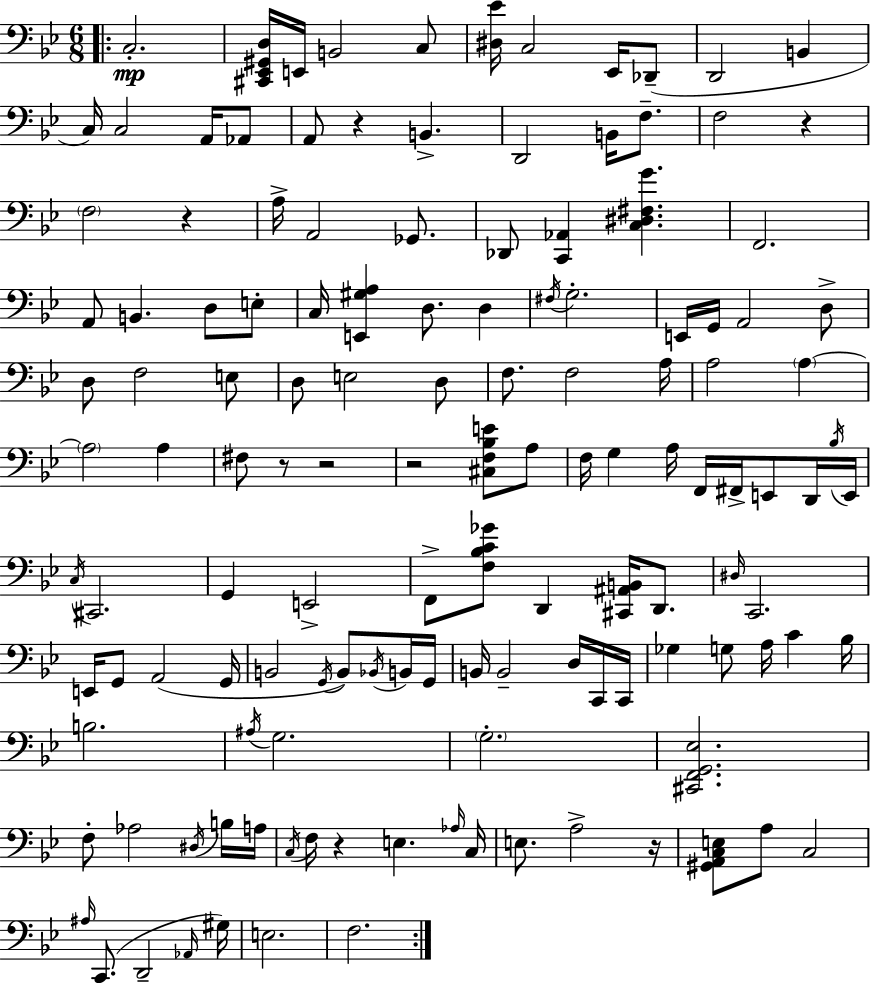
X:1
T:
M:6/8
L:1/8
K:Bb clef=bass
|: !mp!.C,6 | [^C,,E,,^G,,D,]/2 =E,,/2 =B,,4 =C, | [^D,E]/2 C,4 E,,/2 (!tenuto!_D,, | D,,4 =B,,2 |
C,/2) C,4 A,,/2 _A,, | A,, z2 !accent!=B,,3 | D,,4 =B,,/2 !tenuto!F,3/2 | F,4 z2 |
F,4 z2 | !accent!A,/2 A,,4 _G,,3/2 | _D,, [C,,_A,,]2 [C,^D,^F,G]3 | F,,6 |
A,, =B,,3 D, .=E, | C,/2 [=E,,^G,A,]2 D,3/2 D,2 | {/^F,/2} .G,6 | =E,,/2 G,,/2 A,,4 !accent!D, |
D, F,4 =E, | D, =E,4 D, | F,3/2 F,4 A,/2 | A,4 A,2- |
A,4 A,2 | ^F, z z4 | z4 [^C,F,B,=E] A, | F,/2 G,2 A,/2 F,,/2 !accent!^F,,/2 =E,, D,,/2 {/B,/2} =E,,/2 |
{/C,/2} ^C,,6 | G,,2 !accent!=E,,4 | !accent!F,, [F,B,C_G] D,,2 [^C,,^A,,=B,,]/2 D,,3/2 | {^D,/2} C,,6 |
=E,,/2 G,, (A,,4 G,,/2 | =B,,4 {/G,,/2} =B,,) {/_B,,/2} =B,,/2 G,,/2 | =B,,/2 !tenuto!=B,,4 D,/2 C,,/2 C,,/2 | _G,2 =G, A,/2 C2 B,/2 |
=B,6 | {/^A,/2} G,6 | .G,6 | [^C,,F,,G,,E,]6 |
.F, _A,4 {/^D,/2} =B,/2 =A,/2 | {/C,/2} F,/2 z2 =E,3 {_A,/2} C,/2 | =E,3/2 !accent!A,4 z/2 | [^G,,A,,C,=E,] A, C,4 |
{^A,/2} (C,,3/2 !tenuto!D,,4 {_A,,/2} ^G,/2) | =E,6 | F,6 :|